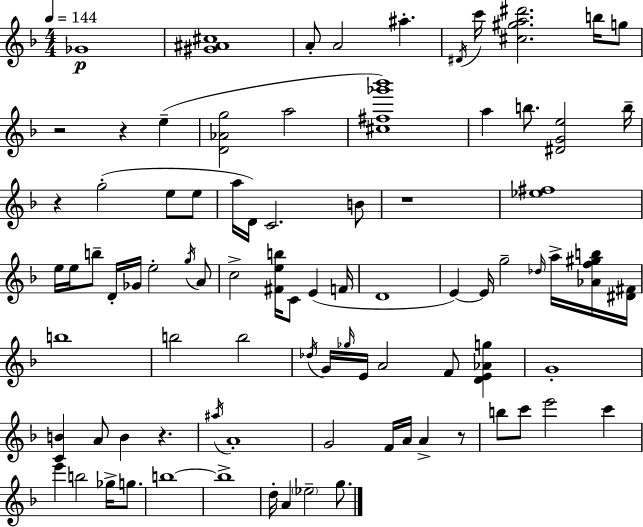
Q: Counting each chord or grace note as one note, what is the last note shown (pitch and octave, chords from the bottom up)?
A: G5